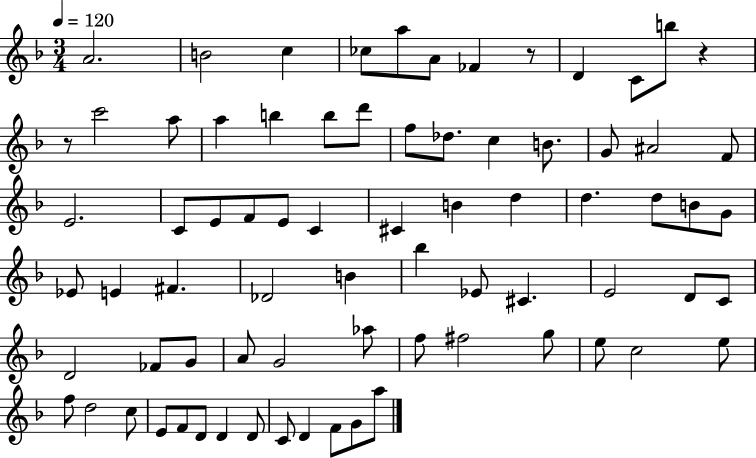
{
  \clef treble
  \numericTimeSignature
  \time 3/4
  \key f \major
  \tempo 4 = 120
  a'2. | b'2 c''4 | ces''8 a''8 a'8 fes'4 r8 | d'4 c'8 b''8 r4 | \break r8 c'''2 a''8 | a''4 b''4 b''8 d'''8 | f''8 des''8. c''4 b'8. | g'8 ais'2 f'8 | \break e'2. | c'8 e'8 f'8 e'8 c'4 | cis'4 b'4 d''4 | d''4. d''8 b'8 g'8 | \break ees'8 e'4 fis'4. | des'2 b'4 | bes''4 ees'8 cis'4. | e'2 d'8 c'8 | \break d'2 fes'8 g'8 | a'8 g'2 aes''8 | f''8 fis''2 g''8 | e''8 c''2 e''8 | \break f''8 d''2 c''8 | e'8 f'8 d'8 d'4 d'8 | c'8 d'4 f'8 g'8 a''8 | \bar "|."
}